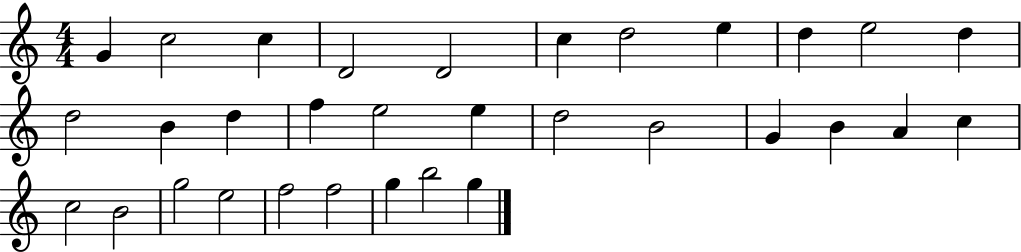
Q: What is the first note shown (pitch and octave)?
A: G4